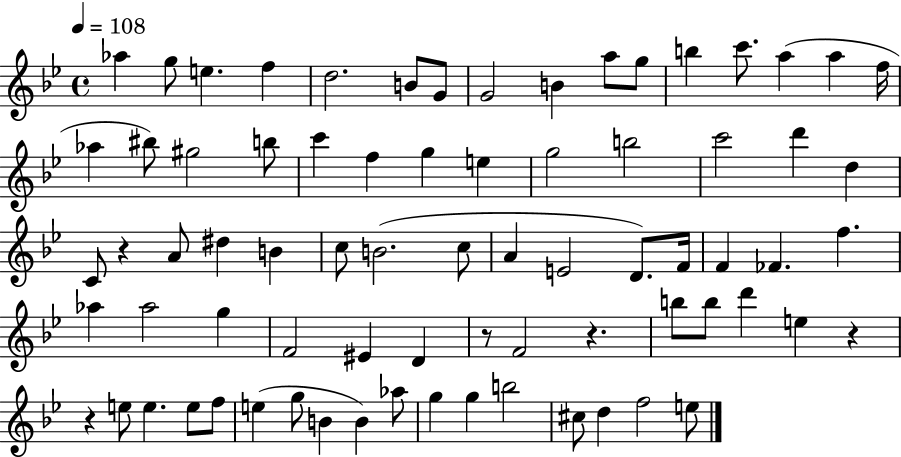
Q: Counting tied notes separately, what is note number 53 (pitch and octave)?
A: D6